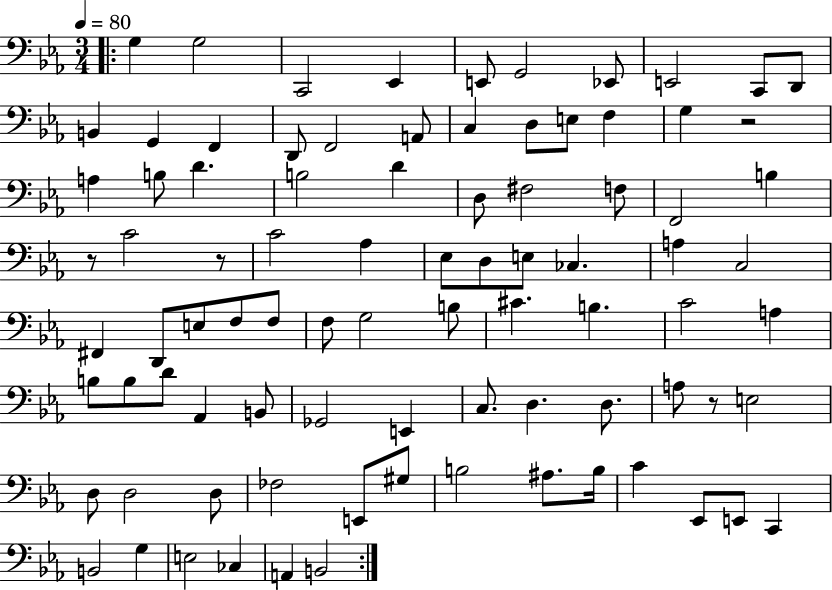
{
  \clef bass
  \numericTimeSignature
  \time 3/4
  \key ees \major
  \tempo 4 = 80
  \repeat volta 2 { \bar ".|:" g4 g2 | c,2 ees,4 | e,8 g,2 ees,8 | e,2 c,8 d,8 | \break b,4 g,4 f,4 | d,8 f,2 a,8 | c4 d8 e8 f4 | g4 r2 | \break a4 b8 d'4. | b2 d'4 | d8 fis2 f8 | f,2 b4 | \break r8 c'2 r8 | c'2 aes4 | ees8 d8 e8 ces4. | a4 c2 | \break fis,4 d,8 e8 f8 f8 | f8 g2 b8 | cis'4. b4. | c'2 a4 | \break b8 b8 d'8 aes,4 b,8 | ges,2 e,4 | c8. d4. d8. | a8 r8 e2 | \break d8 d2 d8 | fes2 e,8 gis8 | b2 ais8. b16 | c'4 ees,8 e,8 c,4 | \break b,2 g4 | e2 ces4 | a,4 b,2 | }
}